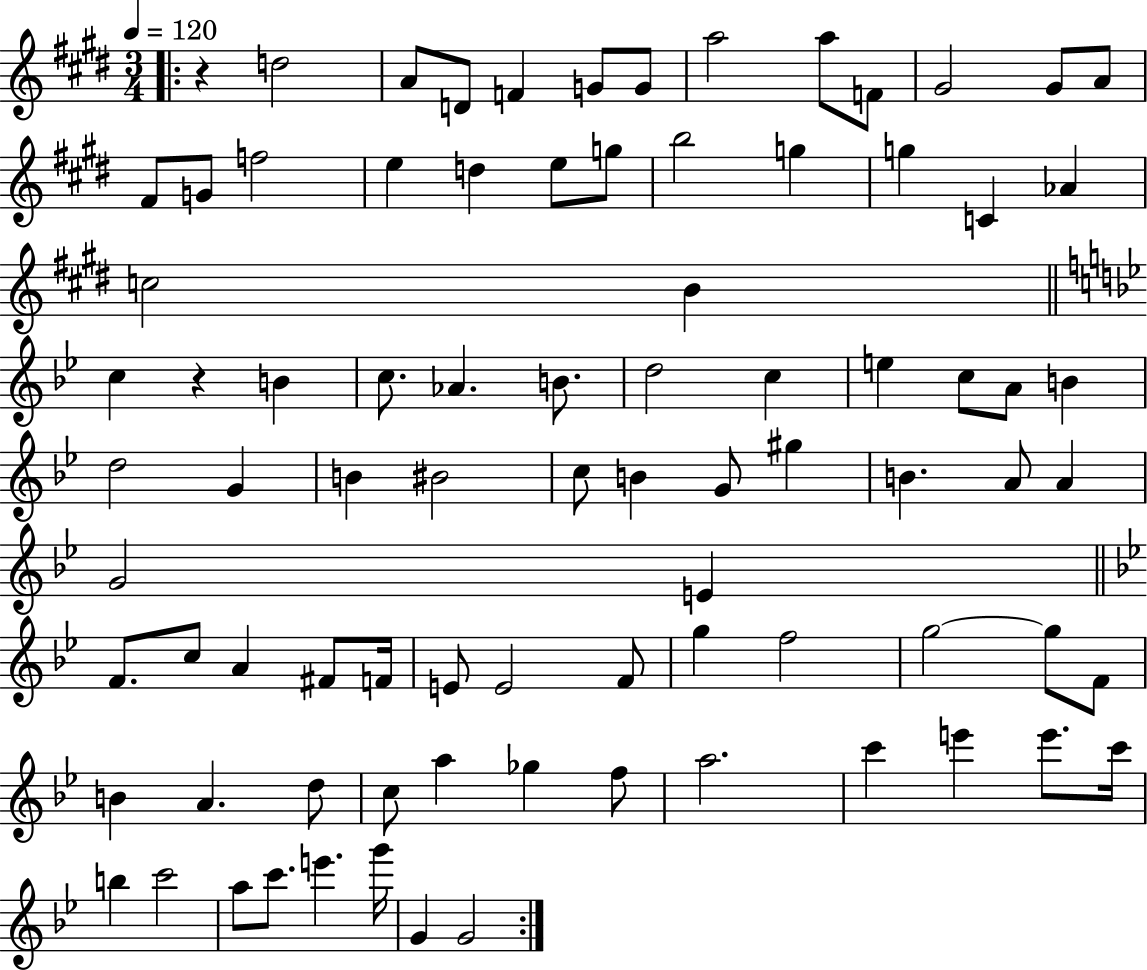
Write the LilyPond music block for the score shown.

{
  \clef treble
  \numericTimeSignature
  \time 3/4
  \key e \major
  \tempo 4 = 120
  \repeat volta 2 { \bar ".|:" r4 d''2 | a'8 d'8 f'4 g'8 g'8 | a''2 a''8 f'8 | gis'2 gis'8 a'8 | \break fis'8 g'8 f''2 | e''4 d''4 e''8 g''8 | b''2 g''4 | g''4 c'4 aes'4 | \break c''2 b'4 | \bar "||" \break \key bes \major c''4 r4 b'4 | c''8. aes'4. b'8. | d''2 c''4 | e''4 c''8 a'8 b'4 | \break d''2 g'4 | b'4 bis'2 | c''8 b'4 g'8 gis''4 | b'4. a'8 a'4 | \break g'2 e'4 | \bar "||" \break \key bes \major f'8. c''8 a'4 fis'8 f'16 | e'8 e'2 f'8 | g''4 f''2 | g''2~ g''8 f'8 | \break b'4 a'4. d''8 | c''8 a''4 ges''4 f''8 | a''2. | c'''4 e'''4 e'''8. c'''16 | \break b''4 c'''2 | a''8 c'''8. e'''4. g'''16 | g'4 g'2 | }
}